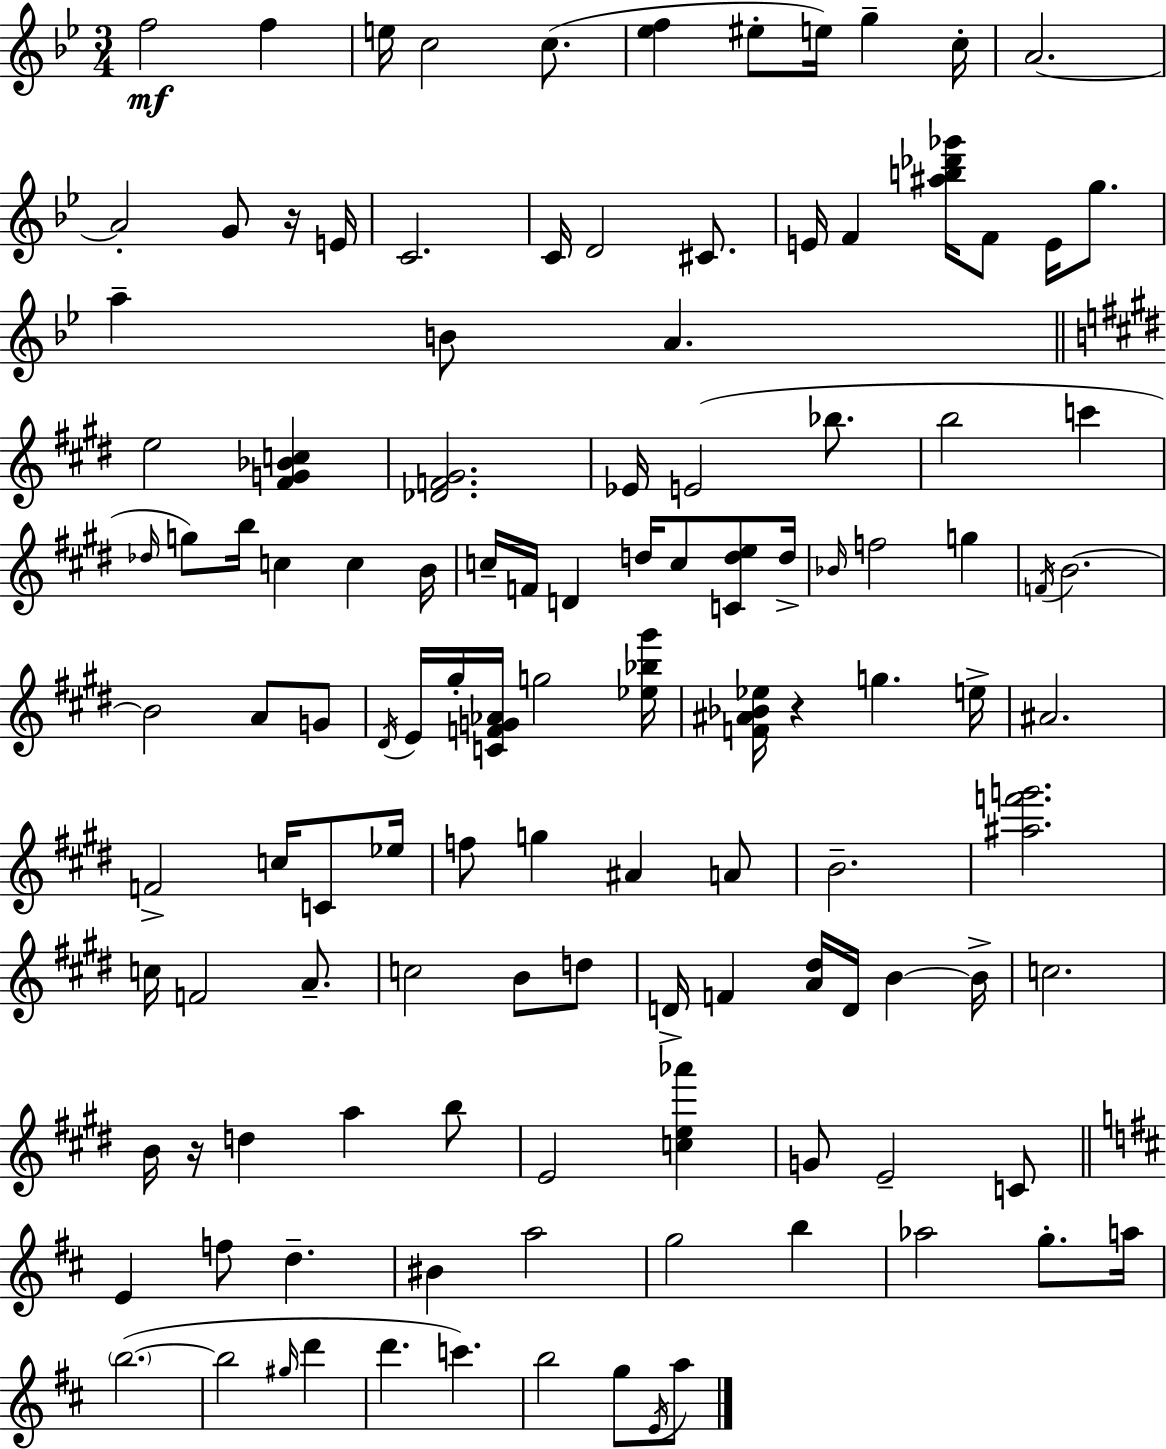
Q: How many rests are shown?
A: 3